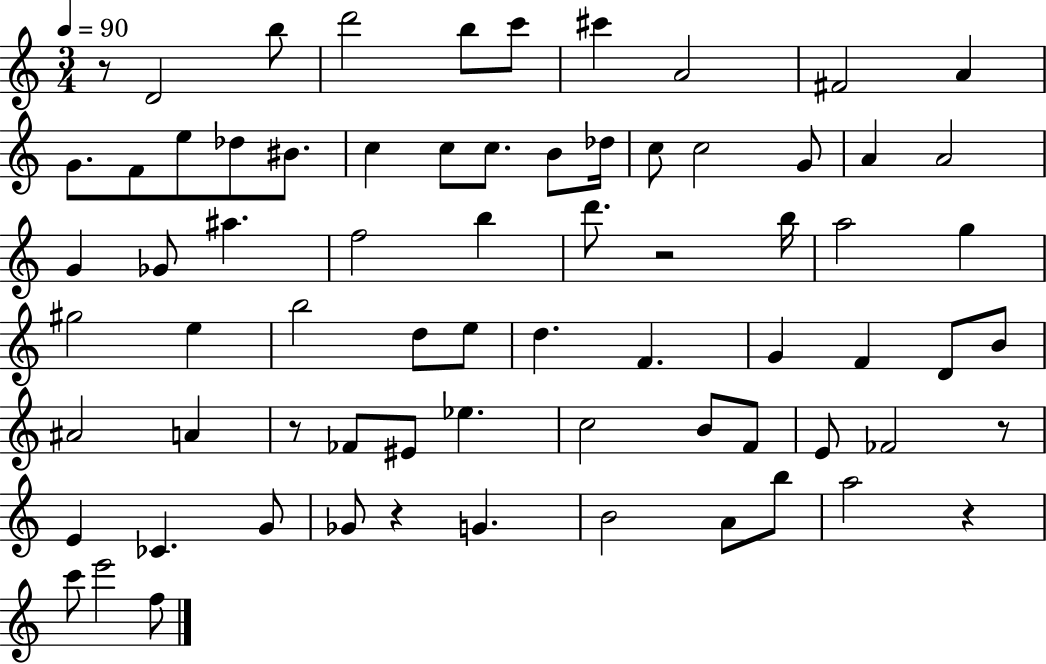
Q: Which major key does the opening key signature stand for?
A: C major